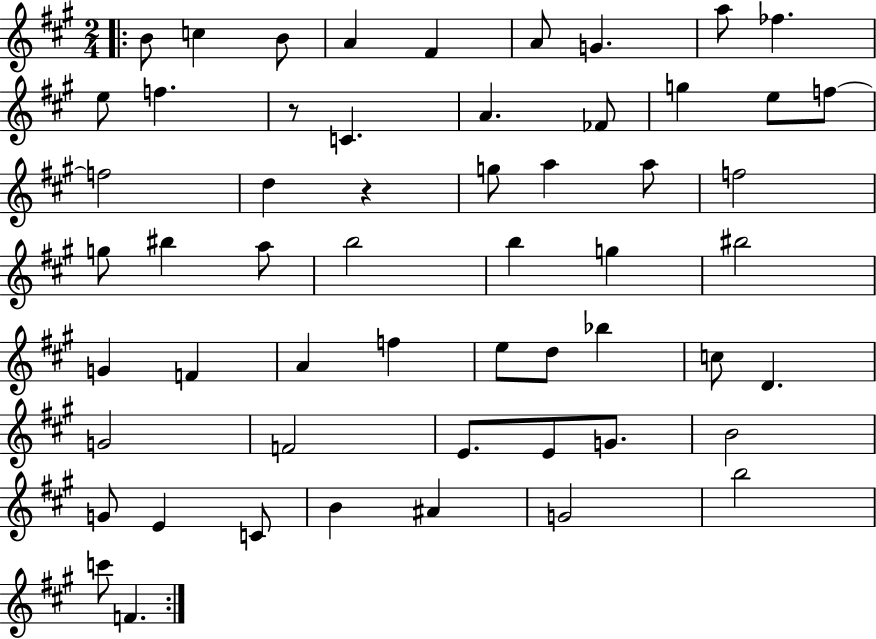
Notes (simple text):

B4/e C5/q B4/e A4/q F#4/q A4/e G4/q. A5/e Fb5/q. E5/e F5/q. R/e C4/q. A4/q. Fb4/e G5/q E5/e F5/e F5/h D5/q R/q G5/e A5/q A5/e F5/h G5/e B#5/q A5/e B5/h B5/q G5/q B#5/h G4/q F4/q A4/q F5/q E5/e D5/e Bb5/q C5/e D4/q. G4/h F4/h E4/e. E4/e G4/e. B4/h G4/e E4/q C4/e B4/q A#4/q G4/h B5/h C6/e F4/q.